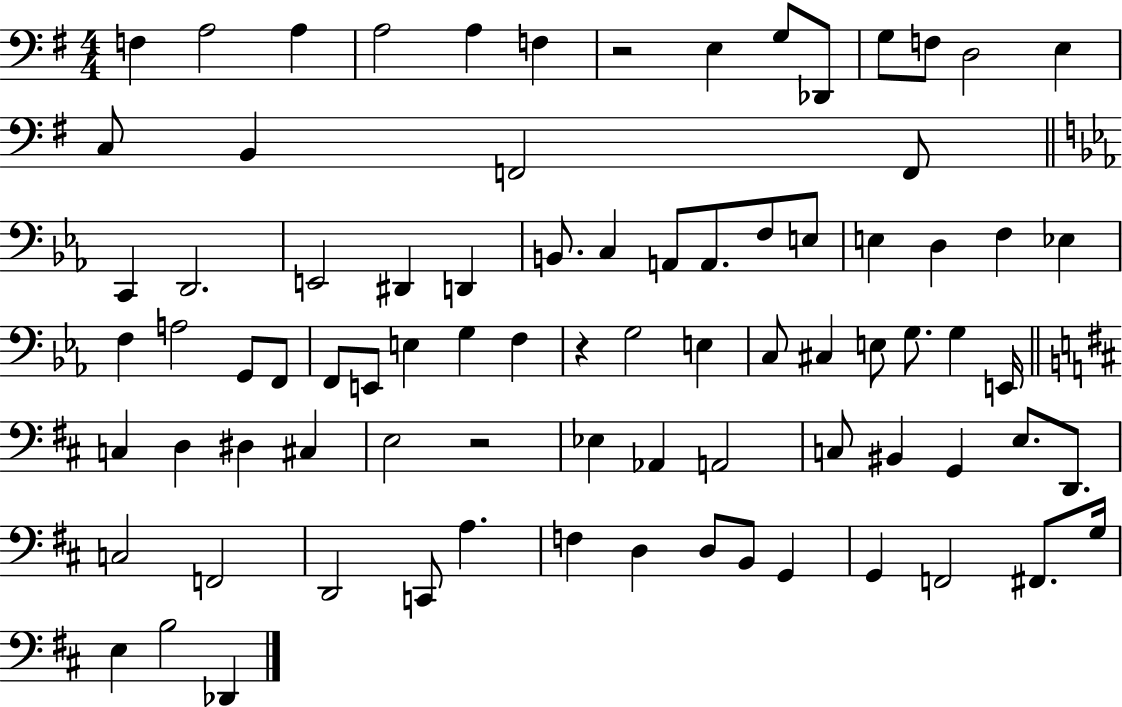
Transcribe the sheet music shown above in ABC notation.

X:1
T:
M:4/4
L:1/8
K:G clef=bass
=F,2 A,4 A,2 | A,4 A,2 =F,2 | z4 E,2 G, _D,, | G, =F, D,4 E,2 |
C, B,,2 =F,,4 =F,, ||
K:Cm clef=bass
C,,2 D,,6 | =E,,4 ^D,,2 =D,,2 | =B,,3/2 C,2 =A,, =A,,3/2 F, =E, | =E,2 D,2 F,2 _E,2 |
F,2 =A,4 G,, F,, | F,, =E,, =E,2 G,2 F,2 | z2 G,4 =E,2 | C, ^C,2 =E, G,3/2 G,2 =E,,/2 ||
K:Bm clef=bass
=C,2 D,2 ^D,2 ^C,2 | E,4 z4 | _E,2 _A,,2 =A,,4 | =C, ^B,,2 G,,2 E,3/2 D,,3/2 |
=C,4 =F,,4 | D,,4 =C,, A,3 | =F,2 D,2 D, B,, G,,2 | G,,2 =F,,4 ^F,,3/2 G,/2 |
E,2 B,4 _D,,2 |]